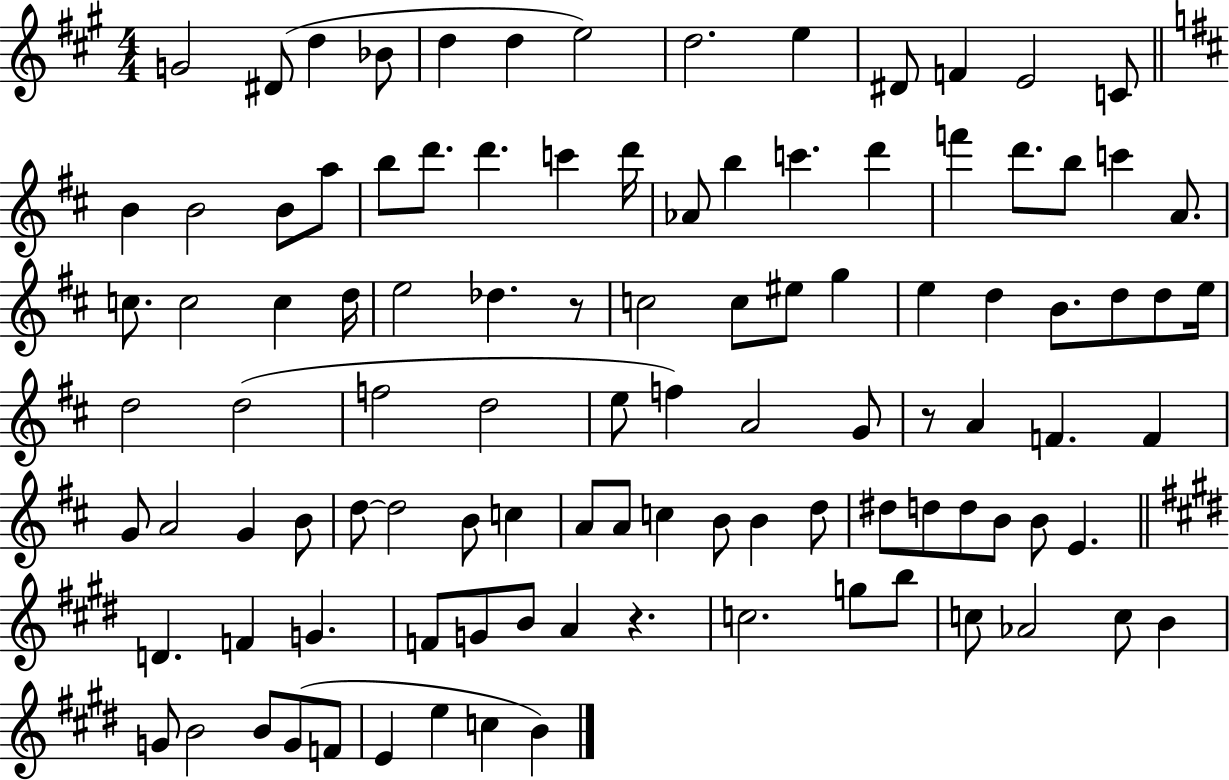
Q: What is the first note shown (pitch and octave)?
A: G4